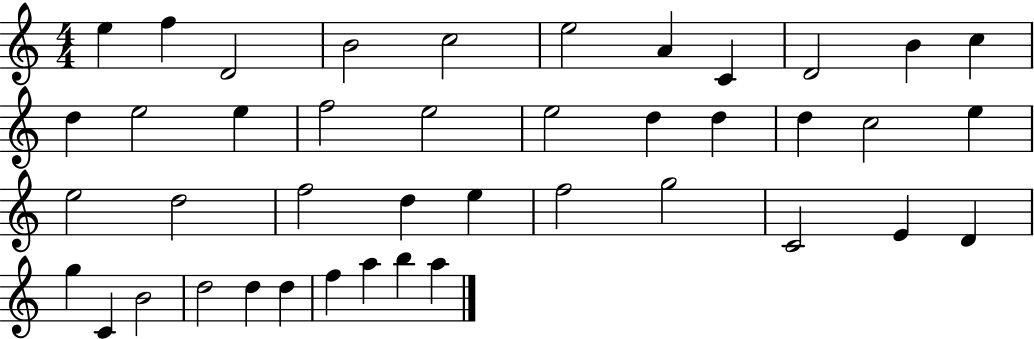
E5/q F5/q D4/h B4/h C5/h E5/h A4/q C4/q D4/h B4/q C5/q D5/q E5/h E5/q F5/h E5/h E5/h D5/q D5/q D5/q C5/h E5/q E5/h D5/h F5/h D5/q E5/q F5/h G5/h C4/h E4/q D4/q G5/q C4/q B4/h D5/h D5/q D5/q F5/q A5/q B5/q A5/q